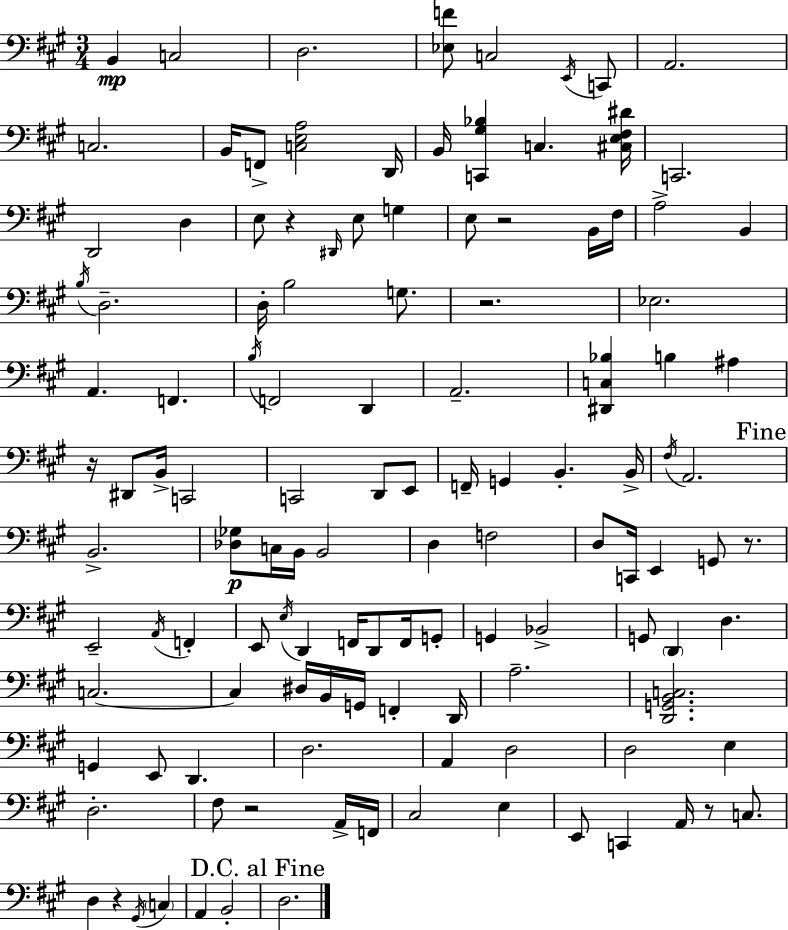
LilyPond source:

{
  \clef bass
  \numericTimeSignature
  \time 3/4
  \key a \major
  b,4\mp c2 | d2. | <ees f'>8 c2 \acciaccatura { e,16 } c,8 | a,2. | \break c2. | b,16 f,8-> <c e a>2 d,16 | b,16 <c, gis bes>4 c4. <cis e fis dis'>16 | c,2. | \break d,2 d4 | e8 r4 \grace { dis,16 } e8 g4 | e8 r2 b,16 fis16 | a2-> b,4 | \break \acciaccatura { b16 } d2.-- | d16-. b2 g8. | r2. | ees2. | \break a,4. f,4. | \acciaccatura { b16 } f,2 d,4 | a,2.-- | <dis, c bes>4 b4 ais4 | \break r16 dis,8 b,16-> c,2 | c,2 d,8 e,8 | f,16-- g,4 b,4.-. b,16-> | \acciaccatura { fis16 } a,2. | \break \once \override Score.RehearsalMark.break-visibility = #begin-of-line-invisible \once \override Score.RehearsalMark.self-alignment-X = #RIGHT \mark "Fine" b,2.-> | <des ges>8\p c16 b,16 b,2 | d4 f2 | d8 c,16 e,4 g,8 r8. | \break e,2-- \acciaccatura { a,16 } f,4-. | e,8 \acciaccatura { e16 } d,4 f,16 d,8 f,16 g,8-. | g,4 bes,2-> | g,8 \parenthesize d,4 d4. | \break c2.~ | c4 dis16 b,16 g,16 f,4-. d,16 | a2.-- | <d, g, b, c>2. | \break g,4 e,8 d,4. | d2. | a,4 d2 | d2 e4 | \break d2.-. | fis8 r2 a,16-> f,16 | cis2 e4 | e,8 c,4 a,16 r8 c8. | \break d4 r4 \acciaccatura { gis,16 } \parenthesize c4 | a,4 b,2-. | d2. | \once \override Score.RehearsalMark.break-visibility = #begin-of-line-invisible \once \override Score.RehearsalMark.self-alignment-X = #RIGHT \mark "D.C. al Fine" \bar "|."
}